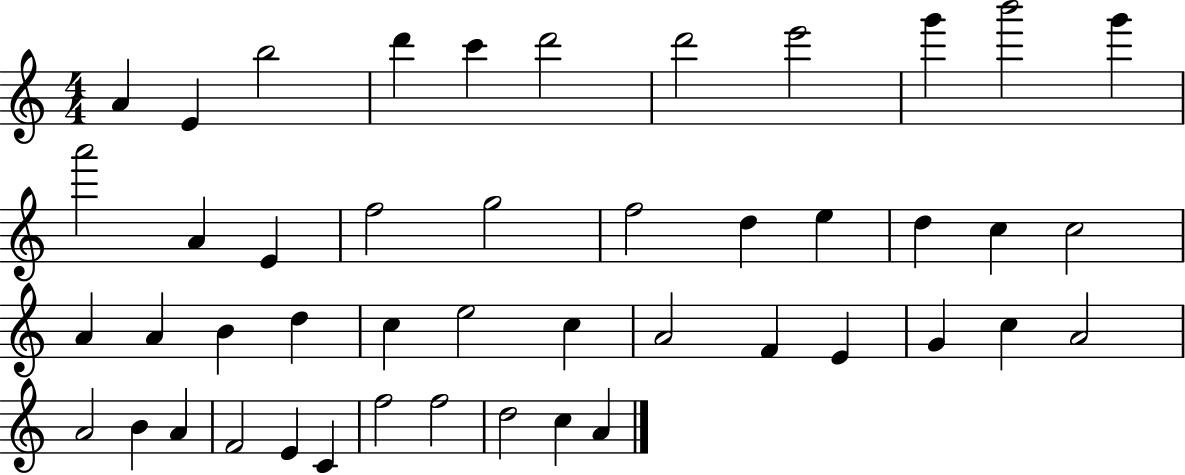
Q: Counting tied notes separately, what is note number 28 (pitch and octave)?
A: E5